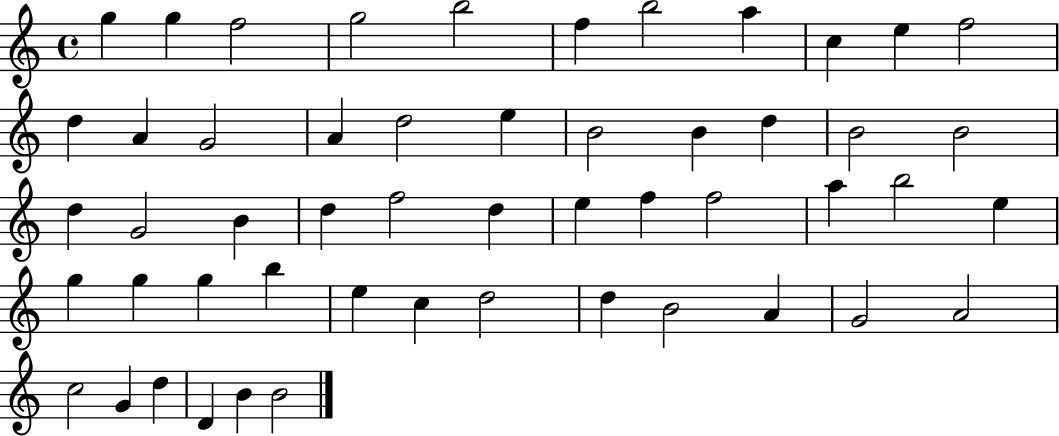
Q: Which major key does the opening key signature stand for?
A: C major